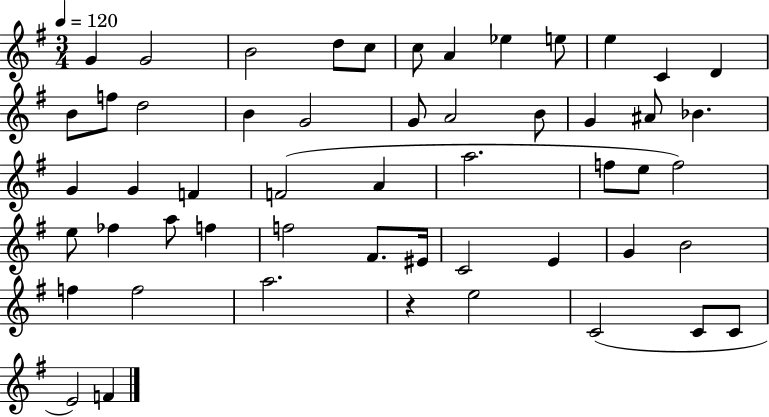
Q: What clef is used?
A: treble